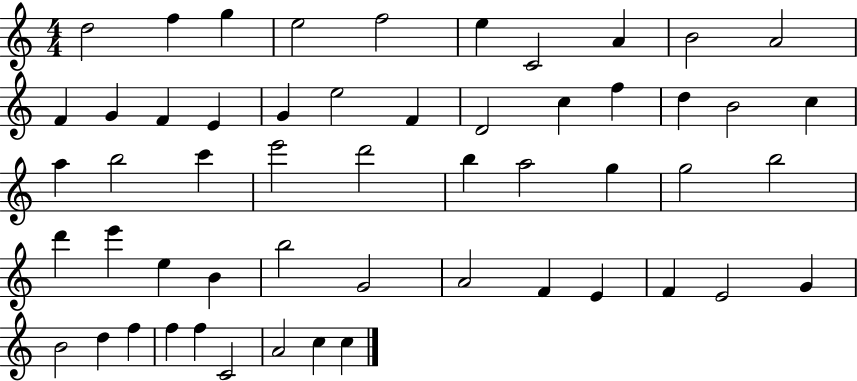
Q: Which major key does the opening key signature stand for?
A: C major